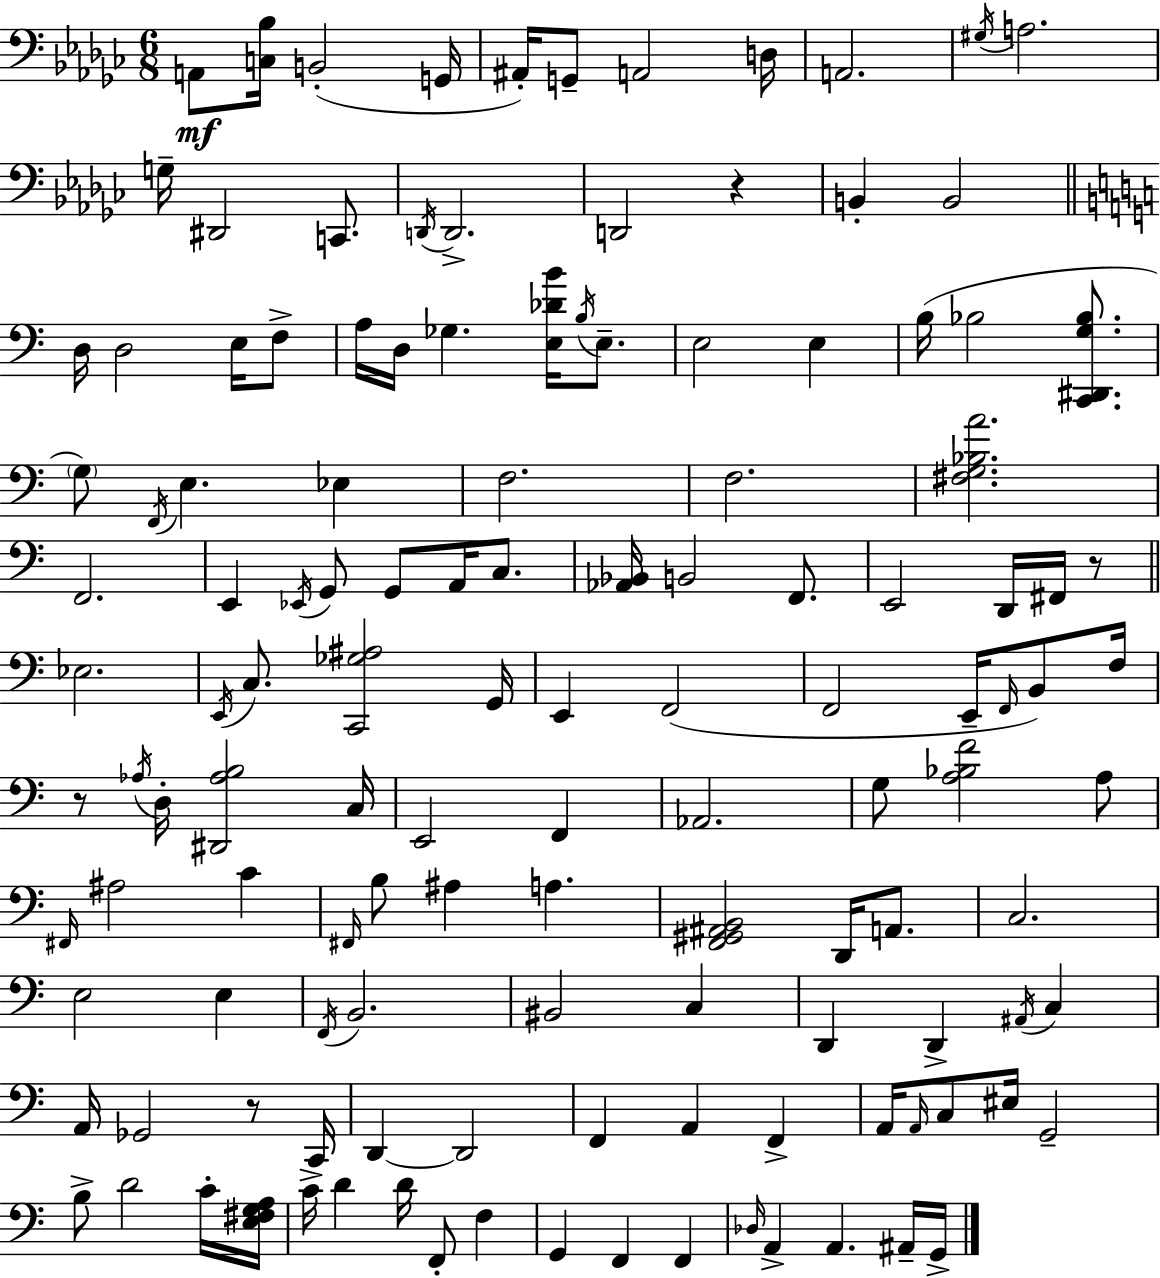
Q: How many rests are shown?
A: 4